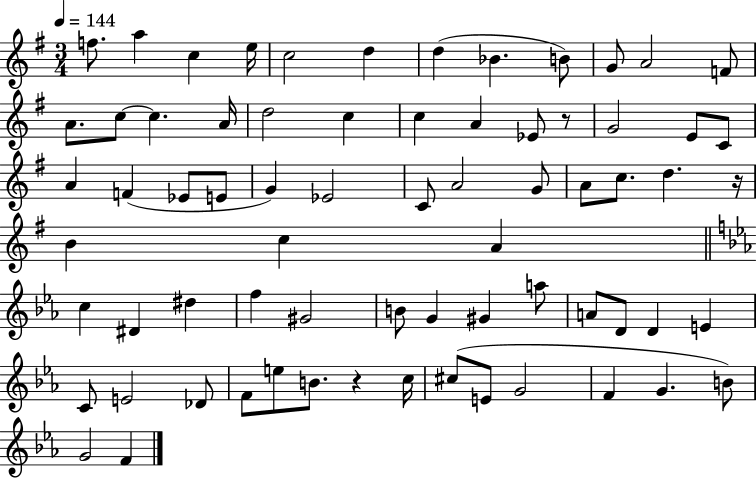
F5/e. A5/q C5/q E5/s C5/h D5/q D5/q Bb4/q. B4/e G4/e A4/h F4/e A4/e. C5/e C5/q. A4/s D5/h C5/q C5/q A4/q Eb4/e R/e G4/h E4/e C4/e A4/q F4/q Eb4/e E4/e G4/q Eb4/h C4/e A4/h G4/e A4/e C5/e. D5/q. R/s B4/q C5/q A4/q C5/q D#4/q D#5/q F5/q G#4/h B4/e G4/q G#4/q A5/e A4/e D4/e D4/q E4/q C4/e E4/h Db4/e F4/e E5/e B4/e. R/q C5/s C#5/e E4/e G4/h F4/q G4/q. B4/e G4/h F4/q